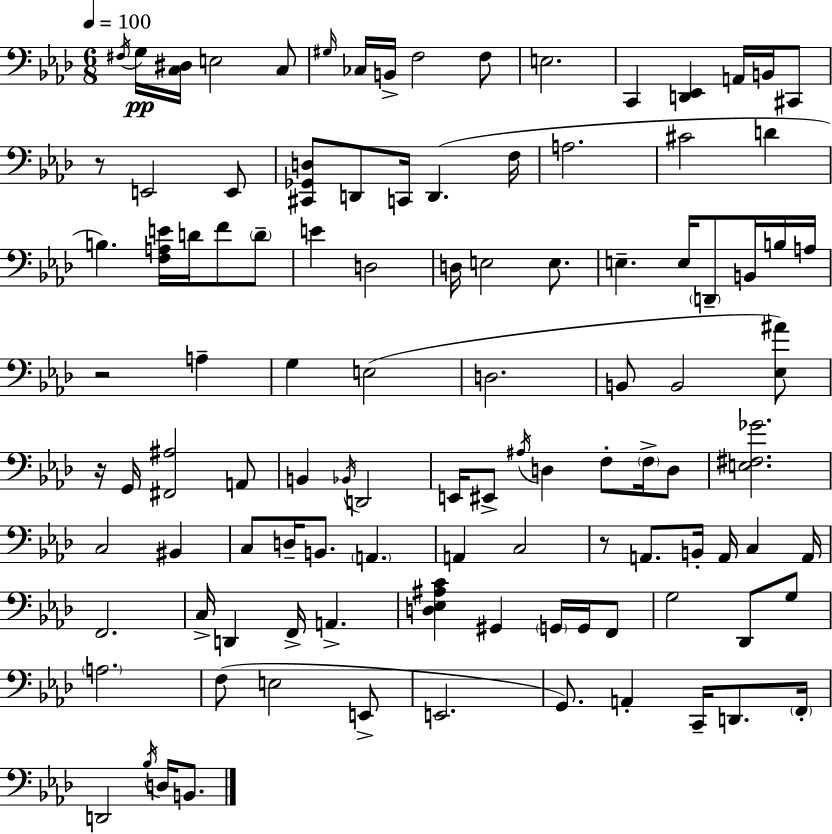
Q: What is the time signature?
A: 6/8